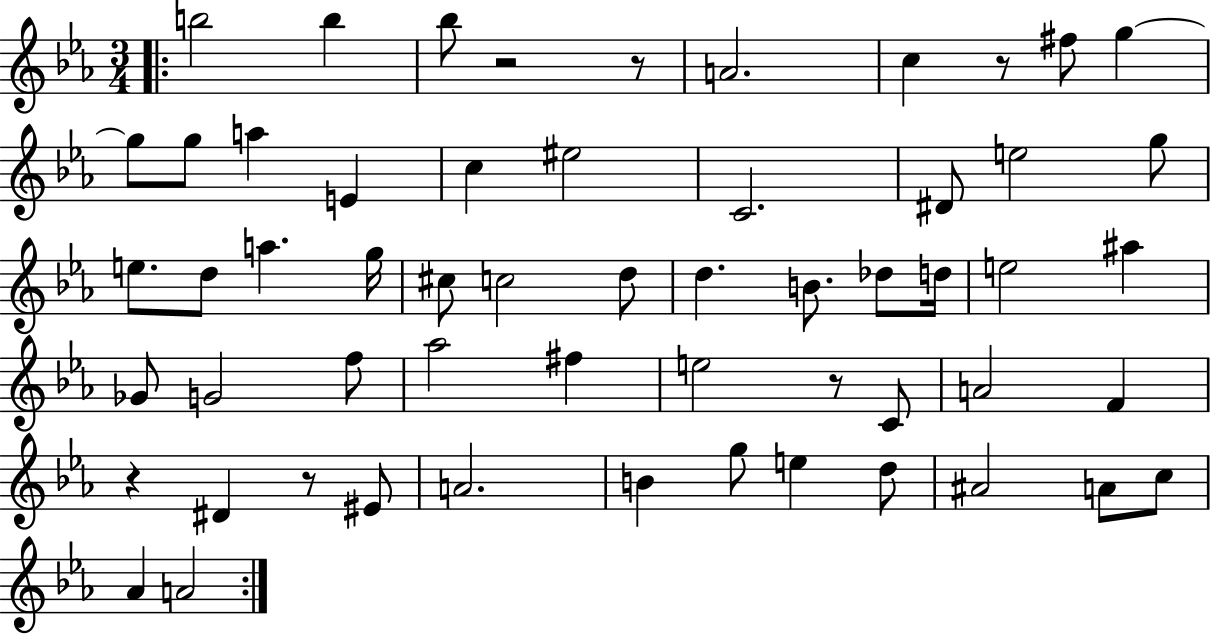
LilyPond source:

{
  \clef treble
  \numericTimeSignature
  \time 3/4
  \key ees \major
  \repeat volta 2 { \bar ".|:" b''2 b''4 | bes''8 r2 r8 | a'2. | c''4 r8 fis''8 g''4~ | \break g''8 g''8 a''4 e'4 | c''4 eis''2 | c'2. | dis'8 e''2 g''8 | \break e''8. d''8 a''4. g''16 | cis''8 c''2 d''8 | d''4. b'8. des''8 d''16 | e''2 ais''4 | \break ges'8 g'2 f''8 | aes''2 fis''4 | e''2 r8 c'8 | a'2 f'4 | \break r4 dis'4 r8 eis'8 | a'2. | b'4 g''8 e''4 d''8 | ais'2 a'8 c''8 | \break aes'4 a'2 | }
}